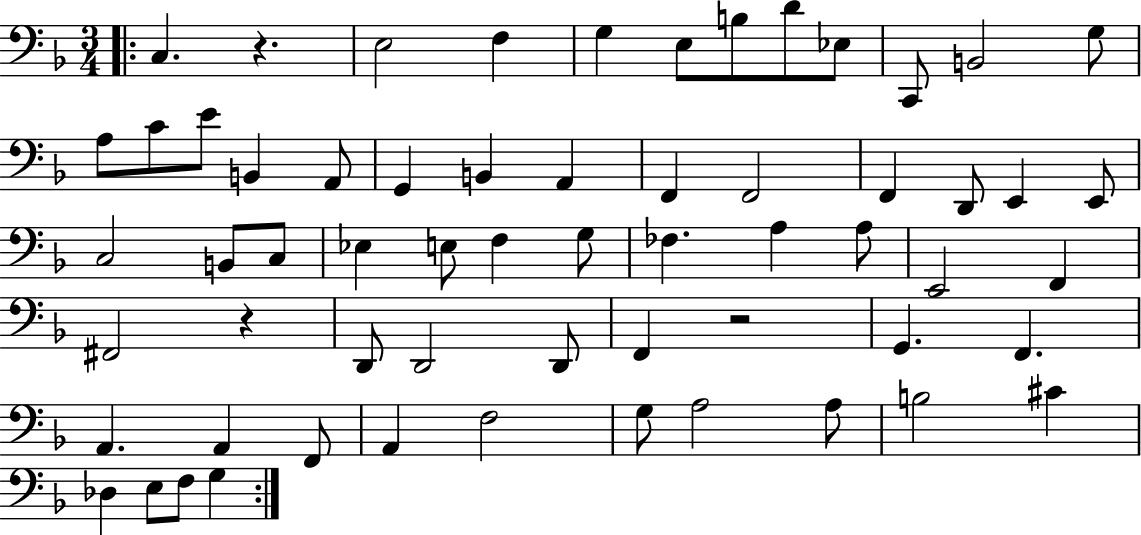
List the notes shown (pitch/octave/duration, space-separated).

C3/q. R/q. E3/h F3/q G3/q E3/e B3/e D4/e Eb3/e C2/e B2/h G3/e A3/e C4/e E4/e B2/q A2/e G2/q B2/q A2/q F2/q F2/h F2/q D2/e E2/q E2/e C3/h B2/e C3/e Eb3/q E3/e F3/q G3/e Fb3/q. A3/q A3/e E2/h F2/q F#2/h R/q D2/e D2/h D2/e F2/q R/h G2/q. F2/q. A2/q. A2/q F2/e A2/q F3/h G3/e A3/h A3/e B3/h C#4/q Db3/q E3/e F3/e G3/q